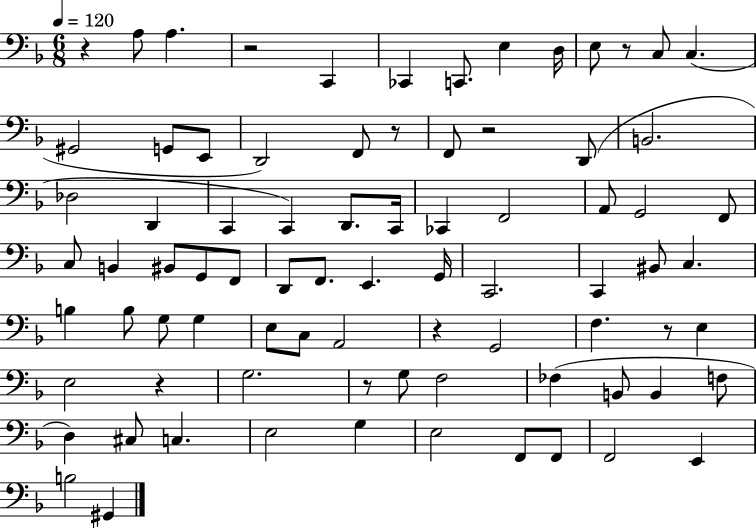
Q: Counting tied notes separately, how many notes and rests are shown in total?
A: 81